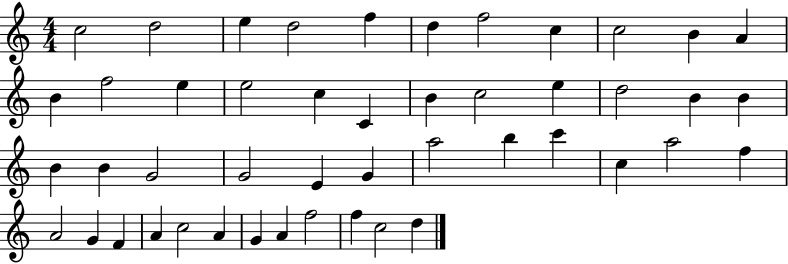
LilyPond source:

{
  \clef treble
  \numericTimeSignature
  \time 4/4
  \key c \major
  c''2 d''2 | e''4 d''2 f''4 | d''4 f''2 c''4 | c''2 b'4 a'4 | \break b'4 f''2 e''4 | e''2 c''4 c'4 | b'4 c''2 e''4 | d''2 b'4 b'4 | \break b'4 b'4 g'2 | g'2 e'4 g'4 | a''2 b''4 c'''4 | c''4 a''2 f''4 | \break a'2 g'4 f'4 | a'4 c''2 a'4 | g'4 a'4 f''2 | f''4 c''2 d''4 | \break \bar "|."
}